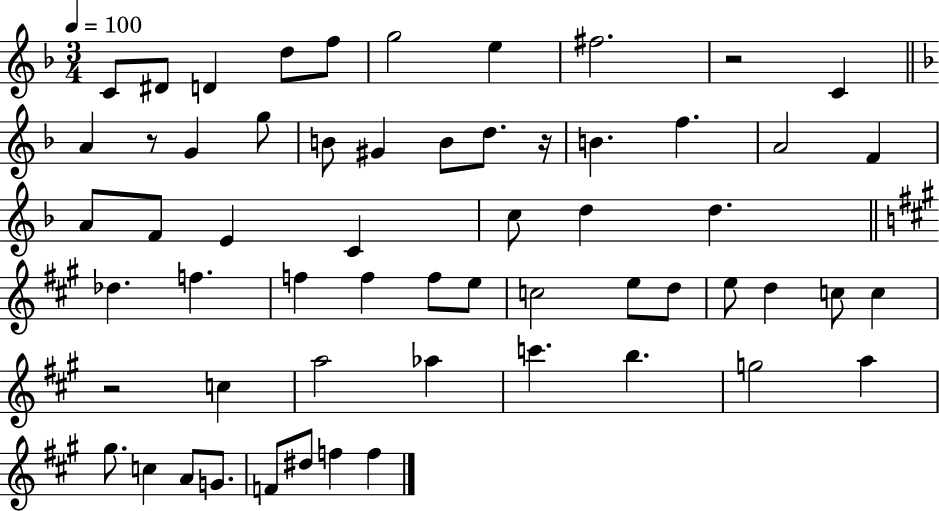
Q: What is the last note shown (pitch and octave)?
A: F5